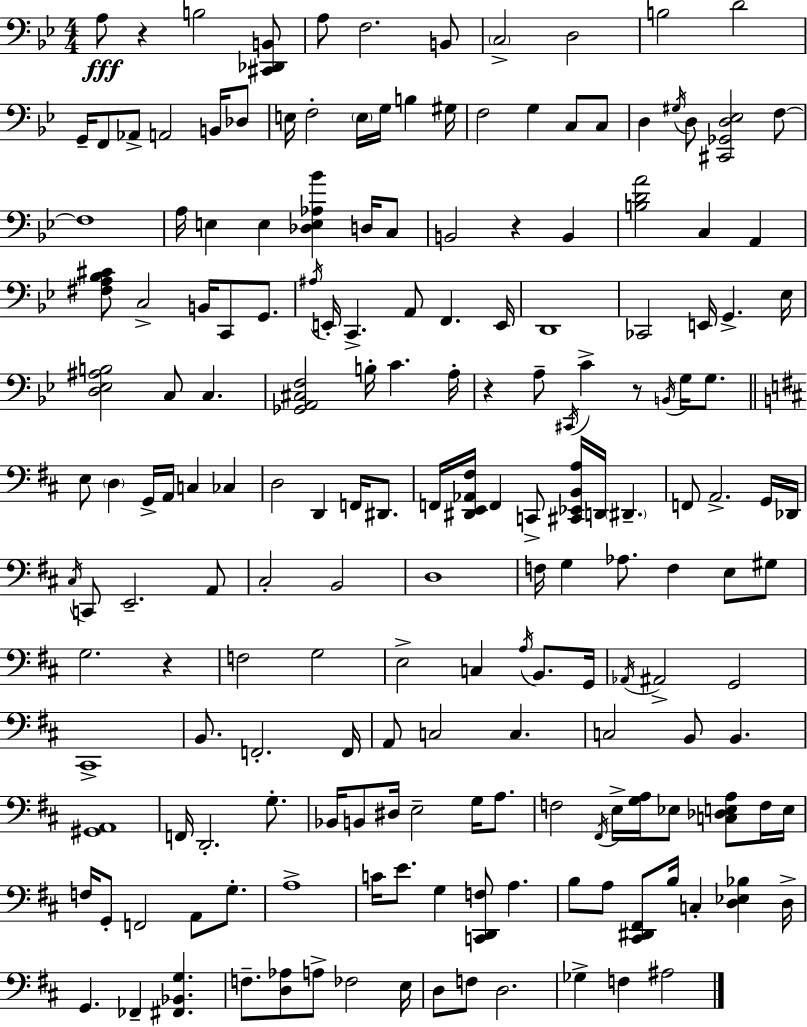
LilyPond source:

{
  \clef bass
  \numericTimeSignature
  \time 4/4
  \key bes \major
  a8\fff r4 b2 <cis, des, b,>8 | a8 f2. b,8 | \parenthesize c2-> d2 | b2 d'2 | \break g,16-- f,8 aes,8-> a,2 b,16 des8 | e16 f2-. \parenthesize e16 g16 b4 gis16 | f2 g4 c8 c8 | d4 \acciaccatura { gis16 } d8 <cis, ges, d ees>2 f8~ | \break f1 | a16 e4 e4 <des e aes bes'>4 d16 c8 | b,2 r4 b,4 | <b d' a'>2 c4 a,4 | \break <fis a bes cis'>8 c2-> b,16 c,8 g,8. | \acciaccatura { ais16 } e,16-. c,4.-> a,8 f,4. e,16 | d,1 | ces,2 e,16 g,4.-> ees16 | \break <d ees ais b>2 c8 c4. | <ges, a, cis f>2 b16-. c'4. a16-. | r4 a8-- \acciaccatura { cis,16 } c'4-> r8 \acciaccatura { b,16 } g16 g8. | \bar "||" \break \key b \minor e8 \parenthesize d4 g,16-> a,16 c4 ces4 | d2 d,4 f,16 dis,8. | f,16 <dis, e, aes, fis>16 f,4 c,8-> <cis, ees, b, a>16 d,16 \parenthesize dis,4.-- | f,8 a,2.-> g,16 des,16 | \break \acciaccatura { cis16 } c,8 e,2.-- a,8 | cis2-. b,2 | d1 | f16 g4 aes8. f4 e8 gis8 | \break g2. r4 | f2 g2 | e2-> c4 \acciaccatura { a16 } b,8. g,16 | \acciaccatura { aes,16 } ais,2-> g,2 | \break cis,1-> | b,8. f,2.-. f,16 | a,8 c2 c4. | c2 b,8 b,4. | \break <gis, a,>1 | f,16 d,2.-. g8.-. | bes,16 b,8 dis16 e2-- g16 a8. | f2 \acciaccatura { fis,16 } e16-> <g a>16 ees8 <c des e a>8 f16 e16 | \break f16 g,8-. f,2 a,8 g8.-. | a1-> | c'16 e'8. g4 <c, d, f>8 a4. | b8 a8 <cis, dis, fis,>8 b16 c4-. <d ees bes>4 d16-> | \break g,4. fes,4-- <fis, bes, g>4. | f8.-- <d aes>8 a8-> fes2 e16 | d8 f8 d2. | ges4-> f4 ais2 | \break \bar "|."
}